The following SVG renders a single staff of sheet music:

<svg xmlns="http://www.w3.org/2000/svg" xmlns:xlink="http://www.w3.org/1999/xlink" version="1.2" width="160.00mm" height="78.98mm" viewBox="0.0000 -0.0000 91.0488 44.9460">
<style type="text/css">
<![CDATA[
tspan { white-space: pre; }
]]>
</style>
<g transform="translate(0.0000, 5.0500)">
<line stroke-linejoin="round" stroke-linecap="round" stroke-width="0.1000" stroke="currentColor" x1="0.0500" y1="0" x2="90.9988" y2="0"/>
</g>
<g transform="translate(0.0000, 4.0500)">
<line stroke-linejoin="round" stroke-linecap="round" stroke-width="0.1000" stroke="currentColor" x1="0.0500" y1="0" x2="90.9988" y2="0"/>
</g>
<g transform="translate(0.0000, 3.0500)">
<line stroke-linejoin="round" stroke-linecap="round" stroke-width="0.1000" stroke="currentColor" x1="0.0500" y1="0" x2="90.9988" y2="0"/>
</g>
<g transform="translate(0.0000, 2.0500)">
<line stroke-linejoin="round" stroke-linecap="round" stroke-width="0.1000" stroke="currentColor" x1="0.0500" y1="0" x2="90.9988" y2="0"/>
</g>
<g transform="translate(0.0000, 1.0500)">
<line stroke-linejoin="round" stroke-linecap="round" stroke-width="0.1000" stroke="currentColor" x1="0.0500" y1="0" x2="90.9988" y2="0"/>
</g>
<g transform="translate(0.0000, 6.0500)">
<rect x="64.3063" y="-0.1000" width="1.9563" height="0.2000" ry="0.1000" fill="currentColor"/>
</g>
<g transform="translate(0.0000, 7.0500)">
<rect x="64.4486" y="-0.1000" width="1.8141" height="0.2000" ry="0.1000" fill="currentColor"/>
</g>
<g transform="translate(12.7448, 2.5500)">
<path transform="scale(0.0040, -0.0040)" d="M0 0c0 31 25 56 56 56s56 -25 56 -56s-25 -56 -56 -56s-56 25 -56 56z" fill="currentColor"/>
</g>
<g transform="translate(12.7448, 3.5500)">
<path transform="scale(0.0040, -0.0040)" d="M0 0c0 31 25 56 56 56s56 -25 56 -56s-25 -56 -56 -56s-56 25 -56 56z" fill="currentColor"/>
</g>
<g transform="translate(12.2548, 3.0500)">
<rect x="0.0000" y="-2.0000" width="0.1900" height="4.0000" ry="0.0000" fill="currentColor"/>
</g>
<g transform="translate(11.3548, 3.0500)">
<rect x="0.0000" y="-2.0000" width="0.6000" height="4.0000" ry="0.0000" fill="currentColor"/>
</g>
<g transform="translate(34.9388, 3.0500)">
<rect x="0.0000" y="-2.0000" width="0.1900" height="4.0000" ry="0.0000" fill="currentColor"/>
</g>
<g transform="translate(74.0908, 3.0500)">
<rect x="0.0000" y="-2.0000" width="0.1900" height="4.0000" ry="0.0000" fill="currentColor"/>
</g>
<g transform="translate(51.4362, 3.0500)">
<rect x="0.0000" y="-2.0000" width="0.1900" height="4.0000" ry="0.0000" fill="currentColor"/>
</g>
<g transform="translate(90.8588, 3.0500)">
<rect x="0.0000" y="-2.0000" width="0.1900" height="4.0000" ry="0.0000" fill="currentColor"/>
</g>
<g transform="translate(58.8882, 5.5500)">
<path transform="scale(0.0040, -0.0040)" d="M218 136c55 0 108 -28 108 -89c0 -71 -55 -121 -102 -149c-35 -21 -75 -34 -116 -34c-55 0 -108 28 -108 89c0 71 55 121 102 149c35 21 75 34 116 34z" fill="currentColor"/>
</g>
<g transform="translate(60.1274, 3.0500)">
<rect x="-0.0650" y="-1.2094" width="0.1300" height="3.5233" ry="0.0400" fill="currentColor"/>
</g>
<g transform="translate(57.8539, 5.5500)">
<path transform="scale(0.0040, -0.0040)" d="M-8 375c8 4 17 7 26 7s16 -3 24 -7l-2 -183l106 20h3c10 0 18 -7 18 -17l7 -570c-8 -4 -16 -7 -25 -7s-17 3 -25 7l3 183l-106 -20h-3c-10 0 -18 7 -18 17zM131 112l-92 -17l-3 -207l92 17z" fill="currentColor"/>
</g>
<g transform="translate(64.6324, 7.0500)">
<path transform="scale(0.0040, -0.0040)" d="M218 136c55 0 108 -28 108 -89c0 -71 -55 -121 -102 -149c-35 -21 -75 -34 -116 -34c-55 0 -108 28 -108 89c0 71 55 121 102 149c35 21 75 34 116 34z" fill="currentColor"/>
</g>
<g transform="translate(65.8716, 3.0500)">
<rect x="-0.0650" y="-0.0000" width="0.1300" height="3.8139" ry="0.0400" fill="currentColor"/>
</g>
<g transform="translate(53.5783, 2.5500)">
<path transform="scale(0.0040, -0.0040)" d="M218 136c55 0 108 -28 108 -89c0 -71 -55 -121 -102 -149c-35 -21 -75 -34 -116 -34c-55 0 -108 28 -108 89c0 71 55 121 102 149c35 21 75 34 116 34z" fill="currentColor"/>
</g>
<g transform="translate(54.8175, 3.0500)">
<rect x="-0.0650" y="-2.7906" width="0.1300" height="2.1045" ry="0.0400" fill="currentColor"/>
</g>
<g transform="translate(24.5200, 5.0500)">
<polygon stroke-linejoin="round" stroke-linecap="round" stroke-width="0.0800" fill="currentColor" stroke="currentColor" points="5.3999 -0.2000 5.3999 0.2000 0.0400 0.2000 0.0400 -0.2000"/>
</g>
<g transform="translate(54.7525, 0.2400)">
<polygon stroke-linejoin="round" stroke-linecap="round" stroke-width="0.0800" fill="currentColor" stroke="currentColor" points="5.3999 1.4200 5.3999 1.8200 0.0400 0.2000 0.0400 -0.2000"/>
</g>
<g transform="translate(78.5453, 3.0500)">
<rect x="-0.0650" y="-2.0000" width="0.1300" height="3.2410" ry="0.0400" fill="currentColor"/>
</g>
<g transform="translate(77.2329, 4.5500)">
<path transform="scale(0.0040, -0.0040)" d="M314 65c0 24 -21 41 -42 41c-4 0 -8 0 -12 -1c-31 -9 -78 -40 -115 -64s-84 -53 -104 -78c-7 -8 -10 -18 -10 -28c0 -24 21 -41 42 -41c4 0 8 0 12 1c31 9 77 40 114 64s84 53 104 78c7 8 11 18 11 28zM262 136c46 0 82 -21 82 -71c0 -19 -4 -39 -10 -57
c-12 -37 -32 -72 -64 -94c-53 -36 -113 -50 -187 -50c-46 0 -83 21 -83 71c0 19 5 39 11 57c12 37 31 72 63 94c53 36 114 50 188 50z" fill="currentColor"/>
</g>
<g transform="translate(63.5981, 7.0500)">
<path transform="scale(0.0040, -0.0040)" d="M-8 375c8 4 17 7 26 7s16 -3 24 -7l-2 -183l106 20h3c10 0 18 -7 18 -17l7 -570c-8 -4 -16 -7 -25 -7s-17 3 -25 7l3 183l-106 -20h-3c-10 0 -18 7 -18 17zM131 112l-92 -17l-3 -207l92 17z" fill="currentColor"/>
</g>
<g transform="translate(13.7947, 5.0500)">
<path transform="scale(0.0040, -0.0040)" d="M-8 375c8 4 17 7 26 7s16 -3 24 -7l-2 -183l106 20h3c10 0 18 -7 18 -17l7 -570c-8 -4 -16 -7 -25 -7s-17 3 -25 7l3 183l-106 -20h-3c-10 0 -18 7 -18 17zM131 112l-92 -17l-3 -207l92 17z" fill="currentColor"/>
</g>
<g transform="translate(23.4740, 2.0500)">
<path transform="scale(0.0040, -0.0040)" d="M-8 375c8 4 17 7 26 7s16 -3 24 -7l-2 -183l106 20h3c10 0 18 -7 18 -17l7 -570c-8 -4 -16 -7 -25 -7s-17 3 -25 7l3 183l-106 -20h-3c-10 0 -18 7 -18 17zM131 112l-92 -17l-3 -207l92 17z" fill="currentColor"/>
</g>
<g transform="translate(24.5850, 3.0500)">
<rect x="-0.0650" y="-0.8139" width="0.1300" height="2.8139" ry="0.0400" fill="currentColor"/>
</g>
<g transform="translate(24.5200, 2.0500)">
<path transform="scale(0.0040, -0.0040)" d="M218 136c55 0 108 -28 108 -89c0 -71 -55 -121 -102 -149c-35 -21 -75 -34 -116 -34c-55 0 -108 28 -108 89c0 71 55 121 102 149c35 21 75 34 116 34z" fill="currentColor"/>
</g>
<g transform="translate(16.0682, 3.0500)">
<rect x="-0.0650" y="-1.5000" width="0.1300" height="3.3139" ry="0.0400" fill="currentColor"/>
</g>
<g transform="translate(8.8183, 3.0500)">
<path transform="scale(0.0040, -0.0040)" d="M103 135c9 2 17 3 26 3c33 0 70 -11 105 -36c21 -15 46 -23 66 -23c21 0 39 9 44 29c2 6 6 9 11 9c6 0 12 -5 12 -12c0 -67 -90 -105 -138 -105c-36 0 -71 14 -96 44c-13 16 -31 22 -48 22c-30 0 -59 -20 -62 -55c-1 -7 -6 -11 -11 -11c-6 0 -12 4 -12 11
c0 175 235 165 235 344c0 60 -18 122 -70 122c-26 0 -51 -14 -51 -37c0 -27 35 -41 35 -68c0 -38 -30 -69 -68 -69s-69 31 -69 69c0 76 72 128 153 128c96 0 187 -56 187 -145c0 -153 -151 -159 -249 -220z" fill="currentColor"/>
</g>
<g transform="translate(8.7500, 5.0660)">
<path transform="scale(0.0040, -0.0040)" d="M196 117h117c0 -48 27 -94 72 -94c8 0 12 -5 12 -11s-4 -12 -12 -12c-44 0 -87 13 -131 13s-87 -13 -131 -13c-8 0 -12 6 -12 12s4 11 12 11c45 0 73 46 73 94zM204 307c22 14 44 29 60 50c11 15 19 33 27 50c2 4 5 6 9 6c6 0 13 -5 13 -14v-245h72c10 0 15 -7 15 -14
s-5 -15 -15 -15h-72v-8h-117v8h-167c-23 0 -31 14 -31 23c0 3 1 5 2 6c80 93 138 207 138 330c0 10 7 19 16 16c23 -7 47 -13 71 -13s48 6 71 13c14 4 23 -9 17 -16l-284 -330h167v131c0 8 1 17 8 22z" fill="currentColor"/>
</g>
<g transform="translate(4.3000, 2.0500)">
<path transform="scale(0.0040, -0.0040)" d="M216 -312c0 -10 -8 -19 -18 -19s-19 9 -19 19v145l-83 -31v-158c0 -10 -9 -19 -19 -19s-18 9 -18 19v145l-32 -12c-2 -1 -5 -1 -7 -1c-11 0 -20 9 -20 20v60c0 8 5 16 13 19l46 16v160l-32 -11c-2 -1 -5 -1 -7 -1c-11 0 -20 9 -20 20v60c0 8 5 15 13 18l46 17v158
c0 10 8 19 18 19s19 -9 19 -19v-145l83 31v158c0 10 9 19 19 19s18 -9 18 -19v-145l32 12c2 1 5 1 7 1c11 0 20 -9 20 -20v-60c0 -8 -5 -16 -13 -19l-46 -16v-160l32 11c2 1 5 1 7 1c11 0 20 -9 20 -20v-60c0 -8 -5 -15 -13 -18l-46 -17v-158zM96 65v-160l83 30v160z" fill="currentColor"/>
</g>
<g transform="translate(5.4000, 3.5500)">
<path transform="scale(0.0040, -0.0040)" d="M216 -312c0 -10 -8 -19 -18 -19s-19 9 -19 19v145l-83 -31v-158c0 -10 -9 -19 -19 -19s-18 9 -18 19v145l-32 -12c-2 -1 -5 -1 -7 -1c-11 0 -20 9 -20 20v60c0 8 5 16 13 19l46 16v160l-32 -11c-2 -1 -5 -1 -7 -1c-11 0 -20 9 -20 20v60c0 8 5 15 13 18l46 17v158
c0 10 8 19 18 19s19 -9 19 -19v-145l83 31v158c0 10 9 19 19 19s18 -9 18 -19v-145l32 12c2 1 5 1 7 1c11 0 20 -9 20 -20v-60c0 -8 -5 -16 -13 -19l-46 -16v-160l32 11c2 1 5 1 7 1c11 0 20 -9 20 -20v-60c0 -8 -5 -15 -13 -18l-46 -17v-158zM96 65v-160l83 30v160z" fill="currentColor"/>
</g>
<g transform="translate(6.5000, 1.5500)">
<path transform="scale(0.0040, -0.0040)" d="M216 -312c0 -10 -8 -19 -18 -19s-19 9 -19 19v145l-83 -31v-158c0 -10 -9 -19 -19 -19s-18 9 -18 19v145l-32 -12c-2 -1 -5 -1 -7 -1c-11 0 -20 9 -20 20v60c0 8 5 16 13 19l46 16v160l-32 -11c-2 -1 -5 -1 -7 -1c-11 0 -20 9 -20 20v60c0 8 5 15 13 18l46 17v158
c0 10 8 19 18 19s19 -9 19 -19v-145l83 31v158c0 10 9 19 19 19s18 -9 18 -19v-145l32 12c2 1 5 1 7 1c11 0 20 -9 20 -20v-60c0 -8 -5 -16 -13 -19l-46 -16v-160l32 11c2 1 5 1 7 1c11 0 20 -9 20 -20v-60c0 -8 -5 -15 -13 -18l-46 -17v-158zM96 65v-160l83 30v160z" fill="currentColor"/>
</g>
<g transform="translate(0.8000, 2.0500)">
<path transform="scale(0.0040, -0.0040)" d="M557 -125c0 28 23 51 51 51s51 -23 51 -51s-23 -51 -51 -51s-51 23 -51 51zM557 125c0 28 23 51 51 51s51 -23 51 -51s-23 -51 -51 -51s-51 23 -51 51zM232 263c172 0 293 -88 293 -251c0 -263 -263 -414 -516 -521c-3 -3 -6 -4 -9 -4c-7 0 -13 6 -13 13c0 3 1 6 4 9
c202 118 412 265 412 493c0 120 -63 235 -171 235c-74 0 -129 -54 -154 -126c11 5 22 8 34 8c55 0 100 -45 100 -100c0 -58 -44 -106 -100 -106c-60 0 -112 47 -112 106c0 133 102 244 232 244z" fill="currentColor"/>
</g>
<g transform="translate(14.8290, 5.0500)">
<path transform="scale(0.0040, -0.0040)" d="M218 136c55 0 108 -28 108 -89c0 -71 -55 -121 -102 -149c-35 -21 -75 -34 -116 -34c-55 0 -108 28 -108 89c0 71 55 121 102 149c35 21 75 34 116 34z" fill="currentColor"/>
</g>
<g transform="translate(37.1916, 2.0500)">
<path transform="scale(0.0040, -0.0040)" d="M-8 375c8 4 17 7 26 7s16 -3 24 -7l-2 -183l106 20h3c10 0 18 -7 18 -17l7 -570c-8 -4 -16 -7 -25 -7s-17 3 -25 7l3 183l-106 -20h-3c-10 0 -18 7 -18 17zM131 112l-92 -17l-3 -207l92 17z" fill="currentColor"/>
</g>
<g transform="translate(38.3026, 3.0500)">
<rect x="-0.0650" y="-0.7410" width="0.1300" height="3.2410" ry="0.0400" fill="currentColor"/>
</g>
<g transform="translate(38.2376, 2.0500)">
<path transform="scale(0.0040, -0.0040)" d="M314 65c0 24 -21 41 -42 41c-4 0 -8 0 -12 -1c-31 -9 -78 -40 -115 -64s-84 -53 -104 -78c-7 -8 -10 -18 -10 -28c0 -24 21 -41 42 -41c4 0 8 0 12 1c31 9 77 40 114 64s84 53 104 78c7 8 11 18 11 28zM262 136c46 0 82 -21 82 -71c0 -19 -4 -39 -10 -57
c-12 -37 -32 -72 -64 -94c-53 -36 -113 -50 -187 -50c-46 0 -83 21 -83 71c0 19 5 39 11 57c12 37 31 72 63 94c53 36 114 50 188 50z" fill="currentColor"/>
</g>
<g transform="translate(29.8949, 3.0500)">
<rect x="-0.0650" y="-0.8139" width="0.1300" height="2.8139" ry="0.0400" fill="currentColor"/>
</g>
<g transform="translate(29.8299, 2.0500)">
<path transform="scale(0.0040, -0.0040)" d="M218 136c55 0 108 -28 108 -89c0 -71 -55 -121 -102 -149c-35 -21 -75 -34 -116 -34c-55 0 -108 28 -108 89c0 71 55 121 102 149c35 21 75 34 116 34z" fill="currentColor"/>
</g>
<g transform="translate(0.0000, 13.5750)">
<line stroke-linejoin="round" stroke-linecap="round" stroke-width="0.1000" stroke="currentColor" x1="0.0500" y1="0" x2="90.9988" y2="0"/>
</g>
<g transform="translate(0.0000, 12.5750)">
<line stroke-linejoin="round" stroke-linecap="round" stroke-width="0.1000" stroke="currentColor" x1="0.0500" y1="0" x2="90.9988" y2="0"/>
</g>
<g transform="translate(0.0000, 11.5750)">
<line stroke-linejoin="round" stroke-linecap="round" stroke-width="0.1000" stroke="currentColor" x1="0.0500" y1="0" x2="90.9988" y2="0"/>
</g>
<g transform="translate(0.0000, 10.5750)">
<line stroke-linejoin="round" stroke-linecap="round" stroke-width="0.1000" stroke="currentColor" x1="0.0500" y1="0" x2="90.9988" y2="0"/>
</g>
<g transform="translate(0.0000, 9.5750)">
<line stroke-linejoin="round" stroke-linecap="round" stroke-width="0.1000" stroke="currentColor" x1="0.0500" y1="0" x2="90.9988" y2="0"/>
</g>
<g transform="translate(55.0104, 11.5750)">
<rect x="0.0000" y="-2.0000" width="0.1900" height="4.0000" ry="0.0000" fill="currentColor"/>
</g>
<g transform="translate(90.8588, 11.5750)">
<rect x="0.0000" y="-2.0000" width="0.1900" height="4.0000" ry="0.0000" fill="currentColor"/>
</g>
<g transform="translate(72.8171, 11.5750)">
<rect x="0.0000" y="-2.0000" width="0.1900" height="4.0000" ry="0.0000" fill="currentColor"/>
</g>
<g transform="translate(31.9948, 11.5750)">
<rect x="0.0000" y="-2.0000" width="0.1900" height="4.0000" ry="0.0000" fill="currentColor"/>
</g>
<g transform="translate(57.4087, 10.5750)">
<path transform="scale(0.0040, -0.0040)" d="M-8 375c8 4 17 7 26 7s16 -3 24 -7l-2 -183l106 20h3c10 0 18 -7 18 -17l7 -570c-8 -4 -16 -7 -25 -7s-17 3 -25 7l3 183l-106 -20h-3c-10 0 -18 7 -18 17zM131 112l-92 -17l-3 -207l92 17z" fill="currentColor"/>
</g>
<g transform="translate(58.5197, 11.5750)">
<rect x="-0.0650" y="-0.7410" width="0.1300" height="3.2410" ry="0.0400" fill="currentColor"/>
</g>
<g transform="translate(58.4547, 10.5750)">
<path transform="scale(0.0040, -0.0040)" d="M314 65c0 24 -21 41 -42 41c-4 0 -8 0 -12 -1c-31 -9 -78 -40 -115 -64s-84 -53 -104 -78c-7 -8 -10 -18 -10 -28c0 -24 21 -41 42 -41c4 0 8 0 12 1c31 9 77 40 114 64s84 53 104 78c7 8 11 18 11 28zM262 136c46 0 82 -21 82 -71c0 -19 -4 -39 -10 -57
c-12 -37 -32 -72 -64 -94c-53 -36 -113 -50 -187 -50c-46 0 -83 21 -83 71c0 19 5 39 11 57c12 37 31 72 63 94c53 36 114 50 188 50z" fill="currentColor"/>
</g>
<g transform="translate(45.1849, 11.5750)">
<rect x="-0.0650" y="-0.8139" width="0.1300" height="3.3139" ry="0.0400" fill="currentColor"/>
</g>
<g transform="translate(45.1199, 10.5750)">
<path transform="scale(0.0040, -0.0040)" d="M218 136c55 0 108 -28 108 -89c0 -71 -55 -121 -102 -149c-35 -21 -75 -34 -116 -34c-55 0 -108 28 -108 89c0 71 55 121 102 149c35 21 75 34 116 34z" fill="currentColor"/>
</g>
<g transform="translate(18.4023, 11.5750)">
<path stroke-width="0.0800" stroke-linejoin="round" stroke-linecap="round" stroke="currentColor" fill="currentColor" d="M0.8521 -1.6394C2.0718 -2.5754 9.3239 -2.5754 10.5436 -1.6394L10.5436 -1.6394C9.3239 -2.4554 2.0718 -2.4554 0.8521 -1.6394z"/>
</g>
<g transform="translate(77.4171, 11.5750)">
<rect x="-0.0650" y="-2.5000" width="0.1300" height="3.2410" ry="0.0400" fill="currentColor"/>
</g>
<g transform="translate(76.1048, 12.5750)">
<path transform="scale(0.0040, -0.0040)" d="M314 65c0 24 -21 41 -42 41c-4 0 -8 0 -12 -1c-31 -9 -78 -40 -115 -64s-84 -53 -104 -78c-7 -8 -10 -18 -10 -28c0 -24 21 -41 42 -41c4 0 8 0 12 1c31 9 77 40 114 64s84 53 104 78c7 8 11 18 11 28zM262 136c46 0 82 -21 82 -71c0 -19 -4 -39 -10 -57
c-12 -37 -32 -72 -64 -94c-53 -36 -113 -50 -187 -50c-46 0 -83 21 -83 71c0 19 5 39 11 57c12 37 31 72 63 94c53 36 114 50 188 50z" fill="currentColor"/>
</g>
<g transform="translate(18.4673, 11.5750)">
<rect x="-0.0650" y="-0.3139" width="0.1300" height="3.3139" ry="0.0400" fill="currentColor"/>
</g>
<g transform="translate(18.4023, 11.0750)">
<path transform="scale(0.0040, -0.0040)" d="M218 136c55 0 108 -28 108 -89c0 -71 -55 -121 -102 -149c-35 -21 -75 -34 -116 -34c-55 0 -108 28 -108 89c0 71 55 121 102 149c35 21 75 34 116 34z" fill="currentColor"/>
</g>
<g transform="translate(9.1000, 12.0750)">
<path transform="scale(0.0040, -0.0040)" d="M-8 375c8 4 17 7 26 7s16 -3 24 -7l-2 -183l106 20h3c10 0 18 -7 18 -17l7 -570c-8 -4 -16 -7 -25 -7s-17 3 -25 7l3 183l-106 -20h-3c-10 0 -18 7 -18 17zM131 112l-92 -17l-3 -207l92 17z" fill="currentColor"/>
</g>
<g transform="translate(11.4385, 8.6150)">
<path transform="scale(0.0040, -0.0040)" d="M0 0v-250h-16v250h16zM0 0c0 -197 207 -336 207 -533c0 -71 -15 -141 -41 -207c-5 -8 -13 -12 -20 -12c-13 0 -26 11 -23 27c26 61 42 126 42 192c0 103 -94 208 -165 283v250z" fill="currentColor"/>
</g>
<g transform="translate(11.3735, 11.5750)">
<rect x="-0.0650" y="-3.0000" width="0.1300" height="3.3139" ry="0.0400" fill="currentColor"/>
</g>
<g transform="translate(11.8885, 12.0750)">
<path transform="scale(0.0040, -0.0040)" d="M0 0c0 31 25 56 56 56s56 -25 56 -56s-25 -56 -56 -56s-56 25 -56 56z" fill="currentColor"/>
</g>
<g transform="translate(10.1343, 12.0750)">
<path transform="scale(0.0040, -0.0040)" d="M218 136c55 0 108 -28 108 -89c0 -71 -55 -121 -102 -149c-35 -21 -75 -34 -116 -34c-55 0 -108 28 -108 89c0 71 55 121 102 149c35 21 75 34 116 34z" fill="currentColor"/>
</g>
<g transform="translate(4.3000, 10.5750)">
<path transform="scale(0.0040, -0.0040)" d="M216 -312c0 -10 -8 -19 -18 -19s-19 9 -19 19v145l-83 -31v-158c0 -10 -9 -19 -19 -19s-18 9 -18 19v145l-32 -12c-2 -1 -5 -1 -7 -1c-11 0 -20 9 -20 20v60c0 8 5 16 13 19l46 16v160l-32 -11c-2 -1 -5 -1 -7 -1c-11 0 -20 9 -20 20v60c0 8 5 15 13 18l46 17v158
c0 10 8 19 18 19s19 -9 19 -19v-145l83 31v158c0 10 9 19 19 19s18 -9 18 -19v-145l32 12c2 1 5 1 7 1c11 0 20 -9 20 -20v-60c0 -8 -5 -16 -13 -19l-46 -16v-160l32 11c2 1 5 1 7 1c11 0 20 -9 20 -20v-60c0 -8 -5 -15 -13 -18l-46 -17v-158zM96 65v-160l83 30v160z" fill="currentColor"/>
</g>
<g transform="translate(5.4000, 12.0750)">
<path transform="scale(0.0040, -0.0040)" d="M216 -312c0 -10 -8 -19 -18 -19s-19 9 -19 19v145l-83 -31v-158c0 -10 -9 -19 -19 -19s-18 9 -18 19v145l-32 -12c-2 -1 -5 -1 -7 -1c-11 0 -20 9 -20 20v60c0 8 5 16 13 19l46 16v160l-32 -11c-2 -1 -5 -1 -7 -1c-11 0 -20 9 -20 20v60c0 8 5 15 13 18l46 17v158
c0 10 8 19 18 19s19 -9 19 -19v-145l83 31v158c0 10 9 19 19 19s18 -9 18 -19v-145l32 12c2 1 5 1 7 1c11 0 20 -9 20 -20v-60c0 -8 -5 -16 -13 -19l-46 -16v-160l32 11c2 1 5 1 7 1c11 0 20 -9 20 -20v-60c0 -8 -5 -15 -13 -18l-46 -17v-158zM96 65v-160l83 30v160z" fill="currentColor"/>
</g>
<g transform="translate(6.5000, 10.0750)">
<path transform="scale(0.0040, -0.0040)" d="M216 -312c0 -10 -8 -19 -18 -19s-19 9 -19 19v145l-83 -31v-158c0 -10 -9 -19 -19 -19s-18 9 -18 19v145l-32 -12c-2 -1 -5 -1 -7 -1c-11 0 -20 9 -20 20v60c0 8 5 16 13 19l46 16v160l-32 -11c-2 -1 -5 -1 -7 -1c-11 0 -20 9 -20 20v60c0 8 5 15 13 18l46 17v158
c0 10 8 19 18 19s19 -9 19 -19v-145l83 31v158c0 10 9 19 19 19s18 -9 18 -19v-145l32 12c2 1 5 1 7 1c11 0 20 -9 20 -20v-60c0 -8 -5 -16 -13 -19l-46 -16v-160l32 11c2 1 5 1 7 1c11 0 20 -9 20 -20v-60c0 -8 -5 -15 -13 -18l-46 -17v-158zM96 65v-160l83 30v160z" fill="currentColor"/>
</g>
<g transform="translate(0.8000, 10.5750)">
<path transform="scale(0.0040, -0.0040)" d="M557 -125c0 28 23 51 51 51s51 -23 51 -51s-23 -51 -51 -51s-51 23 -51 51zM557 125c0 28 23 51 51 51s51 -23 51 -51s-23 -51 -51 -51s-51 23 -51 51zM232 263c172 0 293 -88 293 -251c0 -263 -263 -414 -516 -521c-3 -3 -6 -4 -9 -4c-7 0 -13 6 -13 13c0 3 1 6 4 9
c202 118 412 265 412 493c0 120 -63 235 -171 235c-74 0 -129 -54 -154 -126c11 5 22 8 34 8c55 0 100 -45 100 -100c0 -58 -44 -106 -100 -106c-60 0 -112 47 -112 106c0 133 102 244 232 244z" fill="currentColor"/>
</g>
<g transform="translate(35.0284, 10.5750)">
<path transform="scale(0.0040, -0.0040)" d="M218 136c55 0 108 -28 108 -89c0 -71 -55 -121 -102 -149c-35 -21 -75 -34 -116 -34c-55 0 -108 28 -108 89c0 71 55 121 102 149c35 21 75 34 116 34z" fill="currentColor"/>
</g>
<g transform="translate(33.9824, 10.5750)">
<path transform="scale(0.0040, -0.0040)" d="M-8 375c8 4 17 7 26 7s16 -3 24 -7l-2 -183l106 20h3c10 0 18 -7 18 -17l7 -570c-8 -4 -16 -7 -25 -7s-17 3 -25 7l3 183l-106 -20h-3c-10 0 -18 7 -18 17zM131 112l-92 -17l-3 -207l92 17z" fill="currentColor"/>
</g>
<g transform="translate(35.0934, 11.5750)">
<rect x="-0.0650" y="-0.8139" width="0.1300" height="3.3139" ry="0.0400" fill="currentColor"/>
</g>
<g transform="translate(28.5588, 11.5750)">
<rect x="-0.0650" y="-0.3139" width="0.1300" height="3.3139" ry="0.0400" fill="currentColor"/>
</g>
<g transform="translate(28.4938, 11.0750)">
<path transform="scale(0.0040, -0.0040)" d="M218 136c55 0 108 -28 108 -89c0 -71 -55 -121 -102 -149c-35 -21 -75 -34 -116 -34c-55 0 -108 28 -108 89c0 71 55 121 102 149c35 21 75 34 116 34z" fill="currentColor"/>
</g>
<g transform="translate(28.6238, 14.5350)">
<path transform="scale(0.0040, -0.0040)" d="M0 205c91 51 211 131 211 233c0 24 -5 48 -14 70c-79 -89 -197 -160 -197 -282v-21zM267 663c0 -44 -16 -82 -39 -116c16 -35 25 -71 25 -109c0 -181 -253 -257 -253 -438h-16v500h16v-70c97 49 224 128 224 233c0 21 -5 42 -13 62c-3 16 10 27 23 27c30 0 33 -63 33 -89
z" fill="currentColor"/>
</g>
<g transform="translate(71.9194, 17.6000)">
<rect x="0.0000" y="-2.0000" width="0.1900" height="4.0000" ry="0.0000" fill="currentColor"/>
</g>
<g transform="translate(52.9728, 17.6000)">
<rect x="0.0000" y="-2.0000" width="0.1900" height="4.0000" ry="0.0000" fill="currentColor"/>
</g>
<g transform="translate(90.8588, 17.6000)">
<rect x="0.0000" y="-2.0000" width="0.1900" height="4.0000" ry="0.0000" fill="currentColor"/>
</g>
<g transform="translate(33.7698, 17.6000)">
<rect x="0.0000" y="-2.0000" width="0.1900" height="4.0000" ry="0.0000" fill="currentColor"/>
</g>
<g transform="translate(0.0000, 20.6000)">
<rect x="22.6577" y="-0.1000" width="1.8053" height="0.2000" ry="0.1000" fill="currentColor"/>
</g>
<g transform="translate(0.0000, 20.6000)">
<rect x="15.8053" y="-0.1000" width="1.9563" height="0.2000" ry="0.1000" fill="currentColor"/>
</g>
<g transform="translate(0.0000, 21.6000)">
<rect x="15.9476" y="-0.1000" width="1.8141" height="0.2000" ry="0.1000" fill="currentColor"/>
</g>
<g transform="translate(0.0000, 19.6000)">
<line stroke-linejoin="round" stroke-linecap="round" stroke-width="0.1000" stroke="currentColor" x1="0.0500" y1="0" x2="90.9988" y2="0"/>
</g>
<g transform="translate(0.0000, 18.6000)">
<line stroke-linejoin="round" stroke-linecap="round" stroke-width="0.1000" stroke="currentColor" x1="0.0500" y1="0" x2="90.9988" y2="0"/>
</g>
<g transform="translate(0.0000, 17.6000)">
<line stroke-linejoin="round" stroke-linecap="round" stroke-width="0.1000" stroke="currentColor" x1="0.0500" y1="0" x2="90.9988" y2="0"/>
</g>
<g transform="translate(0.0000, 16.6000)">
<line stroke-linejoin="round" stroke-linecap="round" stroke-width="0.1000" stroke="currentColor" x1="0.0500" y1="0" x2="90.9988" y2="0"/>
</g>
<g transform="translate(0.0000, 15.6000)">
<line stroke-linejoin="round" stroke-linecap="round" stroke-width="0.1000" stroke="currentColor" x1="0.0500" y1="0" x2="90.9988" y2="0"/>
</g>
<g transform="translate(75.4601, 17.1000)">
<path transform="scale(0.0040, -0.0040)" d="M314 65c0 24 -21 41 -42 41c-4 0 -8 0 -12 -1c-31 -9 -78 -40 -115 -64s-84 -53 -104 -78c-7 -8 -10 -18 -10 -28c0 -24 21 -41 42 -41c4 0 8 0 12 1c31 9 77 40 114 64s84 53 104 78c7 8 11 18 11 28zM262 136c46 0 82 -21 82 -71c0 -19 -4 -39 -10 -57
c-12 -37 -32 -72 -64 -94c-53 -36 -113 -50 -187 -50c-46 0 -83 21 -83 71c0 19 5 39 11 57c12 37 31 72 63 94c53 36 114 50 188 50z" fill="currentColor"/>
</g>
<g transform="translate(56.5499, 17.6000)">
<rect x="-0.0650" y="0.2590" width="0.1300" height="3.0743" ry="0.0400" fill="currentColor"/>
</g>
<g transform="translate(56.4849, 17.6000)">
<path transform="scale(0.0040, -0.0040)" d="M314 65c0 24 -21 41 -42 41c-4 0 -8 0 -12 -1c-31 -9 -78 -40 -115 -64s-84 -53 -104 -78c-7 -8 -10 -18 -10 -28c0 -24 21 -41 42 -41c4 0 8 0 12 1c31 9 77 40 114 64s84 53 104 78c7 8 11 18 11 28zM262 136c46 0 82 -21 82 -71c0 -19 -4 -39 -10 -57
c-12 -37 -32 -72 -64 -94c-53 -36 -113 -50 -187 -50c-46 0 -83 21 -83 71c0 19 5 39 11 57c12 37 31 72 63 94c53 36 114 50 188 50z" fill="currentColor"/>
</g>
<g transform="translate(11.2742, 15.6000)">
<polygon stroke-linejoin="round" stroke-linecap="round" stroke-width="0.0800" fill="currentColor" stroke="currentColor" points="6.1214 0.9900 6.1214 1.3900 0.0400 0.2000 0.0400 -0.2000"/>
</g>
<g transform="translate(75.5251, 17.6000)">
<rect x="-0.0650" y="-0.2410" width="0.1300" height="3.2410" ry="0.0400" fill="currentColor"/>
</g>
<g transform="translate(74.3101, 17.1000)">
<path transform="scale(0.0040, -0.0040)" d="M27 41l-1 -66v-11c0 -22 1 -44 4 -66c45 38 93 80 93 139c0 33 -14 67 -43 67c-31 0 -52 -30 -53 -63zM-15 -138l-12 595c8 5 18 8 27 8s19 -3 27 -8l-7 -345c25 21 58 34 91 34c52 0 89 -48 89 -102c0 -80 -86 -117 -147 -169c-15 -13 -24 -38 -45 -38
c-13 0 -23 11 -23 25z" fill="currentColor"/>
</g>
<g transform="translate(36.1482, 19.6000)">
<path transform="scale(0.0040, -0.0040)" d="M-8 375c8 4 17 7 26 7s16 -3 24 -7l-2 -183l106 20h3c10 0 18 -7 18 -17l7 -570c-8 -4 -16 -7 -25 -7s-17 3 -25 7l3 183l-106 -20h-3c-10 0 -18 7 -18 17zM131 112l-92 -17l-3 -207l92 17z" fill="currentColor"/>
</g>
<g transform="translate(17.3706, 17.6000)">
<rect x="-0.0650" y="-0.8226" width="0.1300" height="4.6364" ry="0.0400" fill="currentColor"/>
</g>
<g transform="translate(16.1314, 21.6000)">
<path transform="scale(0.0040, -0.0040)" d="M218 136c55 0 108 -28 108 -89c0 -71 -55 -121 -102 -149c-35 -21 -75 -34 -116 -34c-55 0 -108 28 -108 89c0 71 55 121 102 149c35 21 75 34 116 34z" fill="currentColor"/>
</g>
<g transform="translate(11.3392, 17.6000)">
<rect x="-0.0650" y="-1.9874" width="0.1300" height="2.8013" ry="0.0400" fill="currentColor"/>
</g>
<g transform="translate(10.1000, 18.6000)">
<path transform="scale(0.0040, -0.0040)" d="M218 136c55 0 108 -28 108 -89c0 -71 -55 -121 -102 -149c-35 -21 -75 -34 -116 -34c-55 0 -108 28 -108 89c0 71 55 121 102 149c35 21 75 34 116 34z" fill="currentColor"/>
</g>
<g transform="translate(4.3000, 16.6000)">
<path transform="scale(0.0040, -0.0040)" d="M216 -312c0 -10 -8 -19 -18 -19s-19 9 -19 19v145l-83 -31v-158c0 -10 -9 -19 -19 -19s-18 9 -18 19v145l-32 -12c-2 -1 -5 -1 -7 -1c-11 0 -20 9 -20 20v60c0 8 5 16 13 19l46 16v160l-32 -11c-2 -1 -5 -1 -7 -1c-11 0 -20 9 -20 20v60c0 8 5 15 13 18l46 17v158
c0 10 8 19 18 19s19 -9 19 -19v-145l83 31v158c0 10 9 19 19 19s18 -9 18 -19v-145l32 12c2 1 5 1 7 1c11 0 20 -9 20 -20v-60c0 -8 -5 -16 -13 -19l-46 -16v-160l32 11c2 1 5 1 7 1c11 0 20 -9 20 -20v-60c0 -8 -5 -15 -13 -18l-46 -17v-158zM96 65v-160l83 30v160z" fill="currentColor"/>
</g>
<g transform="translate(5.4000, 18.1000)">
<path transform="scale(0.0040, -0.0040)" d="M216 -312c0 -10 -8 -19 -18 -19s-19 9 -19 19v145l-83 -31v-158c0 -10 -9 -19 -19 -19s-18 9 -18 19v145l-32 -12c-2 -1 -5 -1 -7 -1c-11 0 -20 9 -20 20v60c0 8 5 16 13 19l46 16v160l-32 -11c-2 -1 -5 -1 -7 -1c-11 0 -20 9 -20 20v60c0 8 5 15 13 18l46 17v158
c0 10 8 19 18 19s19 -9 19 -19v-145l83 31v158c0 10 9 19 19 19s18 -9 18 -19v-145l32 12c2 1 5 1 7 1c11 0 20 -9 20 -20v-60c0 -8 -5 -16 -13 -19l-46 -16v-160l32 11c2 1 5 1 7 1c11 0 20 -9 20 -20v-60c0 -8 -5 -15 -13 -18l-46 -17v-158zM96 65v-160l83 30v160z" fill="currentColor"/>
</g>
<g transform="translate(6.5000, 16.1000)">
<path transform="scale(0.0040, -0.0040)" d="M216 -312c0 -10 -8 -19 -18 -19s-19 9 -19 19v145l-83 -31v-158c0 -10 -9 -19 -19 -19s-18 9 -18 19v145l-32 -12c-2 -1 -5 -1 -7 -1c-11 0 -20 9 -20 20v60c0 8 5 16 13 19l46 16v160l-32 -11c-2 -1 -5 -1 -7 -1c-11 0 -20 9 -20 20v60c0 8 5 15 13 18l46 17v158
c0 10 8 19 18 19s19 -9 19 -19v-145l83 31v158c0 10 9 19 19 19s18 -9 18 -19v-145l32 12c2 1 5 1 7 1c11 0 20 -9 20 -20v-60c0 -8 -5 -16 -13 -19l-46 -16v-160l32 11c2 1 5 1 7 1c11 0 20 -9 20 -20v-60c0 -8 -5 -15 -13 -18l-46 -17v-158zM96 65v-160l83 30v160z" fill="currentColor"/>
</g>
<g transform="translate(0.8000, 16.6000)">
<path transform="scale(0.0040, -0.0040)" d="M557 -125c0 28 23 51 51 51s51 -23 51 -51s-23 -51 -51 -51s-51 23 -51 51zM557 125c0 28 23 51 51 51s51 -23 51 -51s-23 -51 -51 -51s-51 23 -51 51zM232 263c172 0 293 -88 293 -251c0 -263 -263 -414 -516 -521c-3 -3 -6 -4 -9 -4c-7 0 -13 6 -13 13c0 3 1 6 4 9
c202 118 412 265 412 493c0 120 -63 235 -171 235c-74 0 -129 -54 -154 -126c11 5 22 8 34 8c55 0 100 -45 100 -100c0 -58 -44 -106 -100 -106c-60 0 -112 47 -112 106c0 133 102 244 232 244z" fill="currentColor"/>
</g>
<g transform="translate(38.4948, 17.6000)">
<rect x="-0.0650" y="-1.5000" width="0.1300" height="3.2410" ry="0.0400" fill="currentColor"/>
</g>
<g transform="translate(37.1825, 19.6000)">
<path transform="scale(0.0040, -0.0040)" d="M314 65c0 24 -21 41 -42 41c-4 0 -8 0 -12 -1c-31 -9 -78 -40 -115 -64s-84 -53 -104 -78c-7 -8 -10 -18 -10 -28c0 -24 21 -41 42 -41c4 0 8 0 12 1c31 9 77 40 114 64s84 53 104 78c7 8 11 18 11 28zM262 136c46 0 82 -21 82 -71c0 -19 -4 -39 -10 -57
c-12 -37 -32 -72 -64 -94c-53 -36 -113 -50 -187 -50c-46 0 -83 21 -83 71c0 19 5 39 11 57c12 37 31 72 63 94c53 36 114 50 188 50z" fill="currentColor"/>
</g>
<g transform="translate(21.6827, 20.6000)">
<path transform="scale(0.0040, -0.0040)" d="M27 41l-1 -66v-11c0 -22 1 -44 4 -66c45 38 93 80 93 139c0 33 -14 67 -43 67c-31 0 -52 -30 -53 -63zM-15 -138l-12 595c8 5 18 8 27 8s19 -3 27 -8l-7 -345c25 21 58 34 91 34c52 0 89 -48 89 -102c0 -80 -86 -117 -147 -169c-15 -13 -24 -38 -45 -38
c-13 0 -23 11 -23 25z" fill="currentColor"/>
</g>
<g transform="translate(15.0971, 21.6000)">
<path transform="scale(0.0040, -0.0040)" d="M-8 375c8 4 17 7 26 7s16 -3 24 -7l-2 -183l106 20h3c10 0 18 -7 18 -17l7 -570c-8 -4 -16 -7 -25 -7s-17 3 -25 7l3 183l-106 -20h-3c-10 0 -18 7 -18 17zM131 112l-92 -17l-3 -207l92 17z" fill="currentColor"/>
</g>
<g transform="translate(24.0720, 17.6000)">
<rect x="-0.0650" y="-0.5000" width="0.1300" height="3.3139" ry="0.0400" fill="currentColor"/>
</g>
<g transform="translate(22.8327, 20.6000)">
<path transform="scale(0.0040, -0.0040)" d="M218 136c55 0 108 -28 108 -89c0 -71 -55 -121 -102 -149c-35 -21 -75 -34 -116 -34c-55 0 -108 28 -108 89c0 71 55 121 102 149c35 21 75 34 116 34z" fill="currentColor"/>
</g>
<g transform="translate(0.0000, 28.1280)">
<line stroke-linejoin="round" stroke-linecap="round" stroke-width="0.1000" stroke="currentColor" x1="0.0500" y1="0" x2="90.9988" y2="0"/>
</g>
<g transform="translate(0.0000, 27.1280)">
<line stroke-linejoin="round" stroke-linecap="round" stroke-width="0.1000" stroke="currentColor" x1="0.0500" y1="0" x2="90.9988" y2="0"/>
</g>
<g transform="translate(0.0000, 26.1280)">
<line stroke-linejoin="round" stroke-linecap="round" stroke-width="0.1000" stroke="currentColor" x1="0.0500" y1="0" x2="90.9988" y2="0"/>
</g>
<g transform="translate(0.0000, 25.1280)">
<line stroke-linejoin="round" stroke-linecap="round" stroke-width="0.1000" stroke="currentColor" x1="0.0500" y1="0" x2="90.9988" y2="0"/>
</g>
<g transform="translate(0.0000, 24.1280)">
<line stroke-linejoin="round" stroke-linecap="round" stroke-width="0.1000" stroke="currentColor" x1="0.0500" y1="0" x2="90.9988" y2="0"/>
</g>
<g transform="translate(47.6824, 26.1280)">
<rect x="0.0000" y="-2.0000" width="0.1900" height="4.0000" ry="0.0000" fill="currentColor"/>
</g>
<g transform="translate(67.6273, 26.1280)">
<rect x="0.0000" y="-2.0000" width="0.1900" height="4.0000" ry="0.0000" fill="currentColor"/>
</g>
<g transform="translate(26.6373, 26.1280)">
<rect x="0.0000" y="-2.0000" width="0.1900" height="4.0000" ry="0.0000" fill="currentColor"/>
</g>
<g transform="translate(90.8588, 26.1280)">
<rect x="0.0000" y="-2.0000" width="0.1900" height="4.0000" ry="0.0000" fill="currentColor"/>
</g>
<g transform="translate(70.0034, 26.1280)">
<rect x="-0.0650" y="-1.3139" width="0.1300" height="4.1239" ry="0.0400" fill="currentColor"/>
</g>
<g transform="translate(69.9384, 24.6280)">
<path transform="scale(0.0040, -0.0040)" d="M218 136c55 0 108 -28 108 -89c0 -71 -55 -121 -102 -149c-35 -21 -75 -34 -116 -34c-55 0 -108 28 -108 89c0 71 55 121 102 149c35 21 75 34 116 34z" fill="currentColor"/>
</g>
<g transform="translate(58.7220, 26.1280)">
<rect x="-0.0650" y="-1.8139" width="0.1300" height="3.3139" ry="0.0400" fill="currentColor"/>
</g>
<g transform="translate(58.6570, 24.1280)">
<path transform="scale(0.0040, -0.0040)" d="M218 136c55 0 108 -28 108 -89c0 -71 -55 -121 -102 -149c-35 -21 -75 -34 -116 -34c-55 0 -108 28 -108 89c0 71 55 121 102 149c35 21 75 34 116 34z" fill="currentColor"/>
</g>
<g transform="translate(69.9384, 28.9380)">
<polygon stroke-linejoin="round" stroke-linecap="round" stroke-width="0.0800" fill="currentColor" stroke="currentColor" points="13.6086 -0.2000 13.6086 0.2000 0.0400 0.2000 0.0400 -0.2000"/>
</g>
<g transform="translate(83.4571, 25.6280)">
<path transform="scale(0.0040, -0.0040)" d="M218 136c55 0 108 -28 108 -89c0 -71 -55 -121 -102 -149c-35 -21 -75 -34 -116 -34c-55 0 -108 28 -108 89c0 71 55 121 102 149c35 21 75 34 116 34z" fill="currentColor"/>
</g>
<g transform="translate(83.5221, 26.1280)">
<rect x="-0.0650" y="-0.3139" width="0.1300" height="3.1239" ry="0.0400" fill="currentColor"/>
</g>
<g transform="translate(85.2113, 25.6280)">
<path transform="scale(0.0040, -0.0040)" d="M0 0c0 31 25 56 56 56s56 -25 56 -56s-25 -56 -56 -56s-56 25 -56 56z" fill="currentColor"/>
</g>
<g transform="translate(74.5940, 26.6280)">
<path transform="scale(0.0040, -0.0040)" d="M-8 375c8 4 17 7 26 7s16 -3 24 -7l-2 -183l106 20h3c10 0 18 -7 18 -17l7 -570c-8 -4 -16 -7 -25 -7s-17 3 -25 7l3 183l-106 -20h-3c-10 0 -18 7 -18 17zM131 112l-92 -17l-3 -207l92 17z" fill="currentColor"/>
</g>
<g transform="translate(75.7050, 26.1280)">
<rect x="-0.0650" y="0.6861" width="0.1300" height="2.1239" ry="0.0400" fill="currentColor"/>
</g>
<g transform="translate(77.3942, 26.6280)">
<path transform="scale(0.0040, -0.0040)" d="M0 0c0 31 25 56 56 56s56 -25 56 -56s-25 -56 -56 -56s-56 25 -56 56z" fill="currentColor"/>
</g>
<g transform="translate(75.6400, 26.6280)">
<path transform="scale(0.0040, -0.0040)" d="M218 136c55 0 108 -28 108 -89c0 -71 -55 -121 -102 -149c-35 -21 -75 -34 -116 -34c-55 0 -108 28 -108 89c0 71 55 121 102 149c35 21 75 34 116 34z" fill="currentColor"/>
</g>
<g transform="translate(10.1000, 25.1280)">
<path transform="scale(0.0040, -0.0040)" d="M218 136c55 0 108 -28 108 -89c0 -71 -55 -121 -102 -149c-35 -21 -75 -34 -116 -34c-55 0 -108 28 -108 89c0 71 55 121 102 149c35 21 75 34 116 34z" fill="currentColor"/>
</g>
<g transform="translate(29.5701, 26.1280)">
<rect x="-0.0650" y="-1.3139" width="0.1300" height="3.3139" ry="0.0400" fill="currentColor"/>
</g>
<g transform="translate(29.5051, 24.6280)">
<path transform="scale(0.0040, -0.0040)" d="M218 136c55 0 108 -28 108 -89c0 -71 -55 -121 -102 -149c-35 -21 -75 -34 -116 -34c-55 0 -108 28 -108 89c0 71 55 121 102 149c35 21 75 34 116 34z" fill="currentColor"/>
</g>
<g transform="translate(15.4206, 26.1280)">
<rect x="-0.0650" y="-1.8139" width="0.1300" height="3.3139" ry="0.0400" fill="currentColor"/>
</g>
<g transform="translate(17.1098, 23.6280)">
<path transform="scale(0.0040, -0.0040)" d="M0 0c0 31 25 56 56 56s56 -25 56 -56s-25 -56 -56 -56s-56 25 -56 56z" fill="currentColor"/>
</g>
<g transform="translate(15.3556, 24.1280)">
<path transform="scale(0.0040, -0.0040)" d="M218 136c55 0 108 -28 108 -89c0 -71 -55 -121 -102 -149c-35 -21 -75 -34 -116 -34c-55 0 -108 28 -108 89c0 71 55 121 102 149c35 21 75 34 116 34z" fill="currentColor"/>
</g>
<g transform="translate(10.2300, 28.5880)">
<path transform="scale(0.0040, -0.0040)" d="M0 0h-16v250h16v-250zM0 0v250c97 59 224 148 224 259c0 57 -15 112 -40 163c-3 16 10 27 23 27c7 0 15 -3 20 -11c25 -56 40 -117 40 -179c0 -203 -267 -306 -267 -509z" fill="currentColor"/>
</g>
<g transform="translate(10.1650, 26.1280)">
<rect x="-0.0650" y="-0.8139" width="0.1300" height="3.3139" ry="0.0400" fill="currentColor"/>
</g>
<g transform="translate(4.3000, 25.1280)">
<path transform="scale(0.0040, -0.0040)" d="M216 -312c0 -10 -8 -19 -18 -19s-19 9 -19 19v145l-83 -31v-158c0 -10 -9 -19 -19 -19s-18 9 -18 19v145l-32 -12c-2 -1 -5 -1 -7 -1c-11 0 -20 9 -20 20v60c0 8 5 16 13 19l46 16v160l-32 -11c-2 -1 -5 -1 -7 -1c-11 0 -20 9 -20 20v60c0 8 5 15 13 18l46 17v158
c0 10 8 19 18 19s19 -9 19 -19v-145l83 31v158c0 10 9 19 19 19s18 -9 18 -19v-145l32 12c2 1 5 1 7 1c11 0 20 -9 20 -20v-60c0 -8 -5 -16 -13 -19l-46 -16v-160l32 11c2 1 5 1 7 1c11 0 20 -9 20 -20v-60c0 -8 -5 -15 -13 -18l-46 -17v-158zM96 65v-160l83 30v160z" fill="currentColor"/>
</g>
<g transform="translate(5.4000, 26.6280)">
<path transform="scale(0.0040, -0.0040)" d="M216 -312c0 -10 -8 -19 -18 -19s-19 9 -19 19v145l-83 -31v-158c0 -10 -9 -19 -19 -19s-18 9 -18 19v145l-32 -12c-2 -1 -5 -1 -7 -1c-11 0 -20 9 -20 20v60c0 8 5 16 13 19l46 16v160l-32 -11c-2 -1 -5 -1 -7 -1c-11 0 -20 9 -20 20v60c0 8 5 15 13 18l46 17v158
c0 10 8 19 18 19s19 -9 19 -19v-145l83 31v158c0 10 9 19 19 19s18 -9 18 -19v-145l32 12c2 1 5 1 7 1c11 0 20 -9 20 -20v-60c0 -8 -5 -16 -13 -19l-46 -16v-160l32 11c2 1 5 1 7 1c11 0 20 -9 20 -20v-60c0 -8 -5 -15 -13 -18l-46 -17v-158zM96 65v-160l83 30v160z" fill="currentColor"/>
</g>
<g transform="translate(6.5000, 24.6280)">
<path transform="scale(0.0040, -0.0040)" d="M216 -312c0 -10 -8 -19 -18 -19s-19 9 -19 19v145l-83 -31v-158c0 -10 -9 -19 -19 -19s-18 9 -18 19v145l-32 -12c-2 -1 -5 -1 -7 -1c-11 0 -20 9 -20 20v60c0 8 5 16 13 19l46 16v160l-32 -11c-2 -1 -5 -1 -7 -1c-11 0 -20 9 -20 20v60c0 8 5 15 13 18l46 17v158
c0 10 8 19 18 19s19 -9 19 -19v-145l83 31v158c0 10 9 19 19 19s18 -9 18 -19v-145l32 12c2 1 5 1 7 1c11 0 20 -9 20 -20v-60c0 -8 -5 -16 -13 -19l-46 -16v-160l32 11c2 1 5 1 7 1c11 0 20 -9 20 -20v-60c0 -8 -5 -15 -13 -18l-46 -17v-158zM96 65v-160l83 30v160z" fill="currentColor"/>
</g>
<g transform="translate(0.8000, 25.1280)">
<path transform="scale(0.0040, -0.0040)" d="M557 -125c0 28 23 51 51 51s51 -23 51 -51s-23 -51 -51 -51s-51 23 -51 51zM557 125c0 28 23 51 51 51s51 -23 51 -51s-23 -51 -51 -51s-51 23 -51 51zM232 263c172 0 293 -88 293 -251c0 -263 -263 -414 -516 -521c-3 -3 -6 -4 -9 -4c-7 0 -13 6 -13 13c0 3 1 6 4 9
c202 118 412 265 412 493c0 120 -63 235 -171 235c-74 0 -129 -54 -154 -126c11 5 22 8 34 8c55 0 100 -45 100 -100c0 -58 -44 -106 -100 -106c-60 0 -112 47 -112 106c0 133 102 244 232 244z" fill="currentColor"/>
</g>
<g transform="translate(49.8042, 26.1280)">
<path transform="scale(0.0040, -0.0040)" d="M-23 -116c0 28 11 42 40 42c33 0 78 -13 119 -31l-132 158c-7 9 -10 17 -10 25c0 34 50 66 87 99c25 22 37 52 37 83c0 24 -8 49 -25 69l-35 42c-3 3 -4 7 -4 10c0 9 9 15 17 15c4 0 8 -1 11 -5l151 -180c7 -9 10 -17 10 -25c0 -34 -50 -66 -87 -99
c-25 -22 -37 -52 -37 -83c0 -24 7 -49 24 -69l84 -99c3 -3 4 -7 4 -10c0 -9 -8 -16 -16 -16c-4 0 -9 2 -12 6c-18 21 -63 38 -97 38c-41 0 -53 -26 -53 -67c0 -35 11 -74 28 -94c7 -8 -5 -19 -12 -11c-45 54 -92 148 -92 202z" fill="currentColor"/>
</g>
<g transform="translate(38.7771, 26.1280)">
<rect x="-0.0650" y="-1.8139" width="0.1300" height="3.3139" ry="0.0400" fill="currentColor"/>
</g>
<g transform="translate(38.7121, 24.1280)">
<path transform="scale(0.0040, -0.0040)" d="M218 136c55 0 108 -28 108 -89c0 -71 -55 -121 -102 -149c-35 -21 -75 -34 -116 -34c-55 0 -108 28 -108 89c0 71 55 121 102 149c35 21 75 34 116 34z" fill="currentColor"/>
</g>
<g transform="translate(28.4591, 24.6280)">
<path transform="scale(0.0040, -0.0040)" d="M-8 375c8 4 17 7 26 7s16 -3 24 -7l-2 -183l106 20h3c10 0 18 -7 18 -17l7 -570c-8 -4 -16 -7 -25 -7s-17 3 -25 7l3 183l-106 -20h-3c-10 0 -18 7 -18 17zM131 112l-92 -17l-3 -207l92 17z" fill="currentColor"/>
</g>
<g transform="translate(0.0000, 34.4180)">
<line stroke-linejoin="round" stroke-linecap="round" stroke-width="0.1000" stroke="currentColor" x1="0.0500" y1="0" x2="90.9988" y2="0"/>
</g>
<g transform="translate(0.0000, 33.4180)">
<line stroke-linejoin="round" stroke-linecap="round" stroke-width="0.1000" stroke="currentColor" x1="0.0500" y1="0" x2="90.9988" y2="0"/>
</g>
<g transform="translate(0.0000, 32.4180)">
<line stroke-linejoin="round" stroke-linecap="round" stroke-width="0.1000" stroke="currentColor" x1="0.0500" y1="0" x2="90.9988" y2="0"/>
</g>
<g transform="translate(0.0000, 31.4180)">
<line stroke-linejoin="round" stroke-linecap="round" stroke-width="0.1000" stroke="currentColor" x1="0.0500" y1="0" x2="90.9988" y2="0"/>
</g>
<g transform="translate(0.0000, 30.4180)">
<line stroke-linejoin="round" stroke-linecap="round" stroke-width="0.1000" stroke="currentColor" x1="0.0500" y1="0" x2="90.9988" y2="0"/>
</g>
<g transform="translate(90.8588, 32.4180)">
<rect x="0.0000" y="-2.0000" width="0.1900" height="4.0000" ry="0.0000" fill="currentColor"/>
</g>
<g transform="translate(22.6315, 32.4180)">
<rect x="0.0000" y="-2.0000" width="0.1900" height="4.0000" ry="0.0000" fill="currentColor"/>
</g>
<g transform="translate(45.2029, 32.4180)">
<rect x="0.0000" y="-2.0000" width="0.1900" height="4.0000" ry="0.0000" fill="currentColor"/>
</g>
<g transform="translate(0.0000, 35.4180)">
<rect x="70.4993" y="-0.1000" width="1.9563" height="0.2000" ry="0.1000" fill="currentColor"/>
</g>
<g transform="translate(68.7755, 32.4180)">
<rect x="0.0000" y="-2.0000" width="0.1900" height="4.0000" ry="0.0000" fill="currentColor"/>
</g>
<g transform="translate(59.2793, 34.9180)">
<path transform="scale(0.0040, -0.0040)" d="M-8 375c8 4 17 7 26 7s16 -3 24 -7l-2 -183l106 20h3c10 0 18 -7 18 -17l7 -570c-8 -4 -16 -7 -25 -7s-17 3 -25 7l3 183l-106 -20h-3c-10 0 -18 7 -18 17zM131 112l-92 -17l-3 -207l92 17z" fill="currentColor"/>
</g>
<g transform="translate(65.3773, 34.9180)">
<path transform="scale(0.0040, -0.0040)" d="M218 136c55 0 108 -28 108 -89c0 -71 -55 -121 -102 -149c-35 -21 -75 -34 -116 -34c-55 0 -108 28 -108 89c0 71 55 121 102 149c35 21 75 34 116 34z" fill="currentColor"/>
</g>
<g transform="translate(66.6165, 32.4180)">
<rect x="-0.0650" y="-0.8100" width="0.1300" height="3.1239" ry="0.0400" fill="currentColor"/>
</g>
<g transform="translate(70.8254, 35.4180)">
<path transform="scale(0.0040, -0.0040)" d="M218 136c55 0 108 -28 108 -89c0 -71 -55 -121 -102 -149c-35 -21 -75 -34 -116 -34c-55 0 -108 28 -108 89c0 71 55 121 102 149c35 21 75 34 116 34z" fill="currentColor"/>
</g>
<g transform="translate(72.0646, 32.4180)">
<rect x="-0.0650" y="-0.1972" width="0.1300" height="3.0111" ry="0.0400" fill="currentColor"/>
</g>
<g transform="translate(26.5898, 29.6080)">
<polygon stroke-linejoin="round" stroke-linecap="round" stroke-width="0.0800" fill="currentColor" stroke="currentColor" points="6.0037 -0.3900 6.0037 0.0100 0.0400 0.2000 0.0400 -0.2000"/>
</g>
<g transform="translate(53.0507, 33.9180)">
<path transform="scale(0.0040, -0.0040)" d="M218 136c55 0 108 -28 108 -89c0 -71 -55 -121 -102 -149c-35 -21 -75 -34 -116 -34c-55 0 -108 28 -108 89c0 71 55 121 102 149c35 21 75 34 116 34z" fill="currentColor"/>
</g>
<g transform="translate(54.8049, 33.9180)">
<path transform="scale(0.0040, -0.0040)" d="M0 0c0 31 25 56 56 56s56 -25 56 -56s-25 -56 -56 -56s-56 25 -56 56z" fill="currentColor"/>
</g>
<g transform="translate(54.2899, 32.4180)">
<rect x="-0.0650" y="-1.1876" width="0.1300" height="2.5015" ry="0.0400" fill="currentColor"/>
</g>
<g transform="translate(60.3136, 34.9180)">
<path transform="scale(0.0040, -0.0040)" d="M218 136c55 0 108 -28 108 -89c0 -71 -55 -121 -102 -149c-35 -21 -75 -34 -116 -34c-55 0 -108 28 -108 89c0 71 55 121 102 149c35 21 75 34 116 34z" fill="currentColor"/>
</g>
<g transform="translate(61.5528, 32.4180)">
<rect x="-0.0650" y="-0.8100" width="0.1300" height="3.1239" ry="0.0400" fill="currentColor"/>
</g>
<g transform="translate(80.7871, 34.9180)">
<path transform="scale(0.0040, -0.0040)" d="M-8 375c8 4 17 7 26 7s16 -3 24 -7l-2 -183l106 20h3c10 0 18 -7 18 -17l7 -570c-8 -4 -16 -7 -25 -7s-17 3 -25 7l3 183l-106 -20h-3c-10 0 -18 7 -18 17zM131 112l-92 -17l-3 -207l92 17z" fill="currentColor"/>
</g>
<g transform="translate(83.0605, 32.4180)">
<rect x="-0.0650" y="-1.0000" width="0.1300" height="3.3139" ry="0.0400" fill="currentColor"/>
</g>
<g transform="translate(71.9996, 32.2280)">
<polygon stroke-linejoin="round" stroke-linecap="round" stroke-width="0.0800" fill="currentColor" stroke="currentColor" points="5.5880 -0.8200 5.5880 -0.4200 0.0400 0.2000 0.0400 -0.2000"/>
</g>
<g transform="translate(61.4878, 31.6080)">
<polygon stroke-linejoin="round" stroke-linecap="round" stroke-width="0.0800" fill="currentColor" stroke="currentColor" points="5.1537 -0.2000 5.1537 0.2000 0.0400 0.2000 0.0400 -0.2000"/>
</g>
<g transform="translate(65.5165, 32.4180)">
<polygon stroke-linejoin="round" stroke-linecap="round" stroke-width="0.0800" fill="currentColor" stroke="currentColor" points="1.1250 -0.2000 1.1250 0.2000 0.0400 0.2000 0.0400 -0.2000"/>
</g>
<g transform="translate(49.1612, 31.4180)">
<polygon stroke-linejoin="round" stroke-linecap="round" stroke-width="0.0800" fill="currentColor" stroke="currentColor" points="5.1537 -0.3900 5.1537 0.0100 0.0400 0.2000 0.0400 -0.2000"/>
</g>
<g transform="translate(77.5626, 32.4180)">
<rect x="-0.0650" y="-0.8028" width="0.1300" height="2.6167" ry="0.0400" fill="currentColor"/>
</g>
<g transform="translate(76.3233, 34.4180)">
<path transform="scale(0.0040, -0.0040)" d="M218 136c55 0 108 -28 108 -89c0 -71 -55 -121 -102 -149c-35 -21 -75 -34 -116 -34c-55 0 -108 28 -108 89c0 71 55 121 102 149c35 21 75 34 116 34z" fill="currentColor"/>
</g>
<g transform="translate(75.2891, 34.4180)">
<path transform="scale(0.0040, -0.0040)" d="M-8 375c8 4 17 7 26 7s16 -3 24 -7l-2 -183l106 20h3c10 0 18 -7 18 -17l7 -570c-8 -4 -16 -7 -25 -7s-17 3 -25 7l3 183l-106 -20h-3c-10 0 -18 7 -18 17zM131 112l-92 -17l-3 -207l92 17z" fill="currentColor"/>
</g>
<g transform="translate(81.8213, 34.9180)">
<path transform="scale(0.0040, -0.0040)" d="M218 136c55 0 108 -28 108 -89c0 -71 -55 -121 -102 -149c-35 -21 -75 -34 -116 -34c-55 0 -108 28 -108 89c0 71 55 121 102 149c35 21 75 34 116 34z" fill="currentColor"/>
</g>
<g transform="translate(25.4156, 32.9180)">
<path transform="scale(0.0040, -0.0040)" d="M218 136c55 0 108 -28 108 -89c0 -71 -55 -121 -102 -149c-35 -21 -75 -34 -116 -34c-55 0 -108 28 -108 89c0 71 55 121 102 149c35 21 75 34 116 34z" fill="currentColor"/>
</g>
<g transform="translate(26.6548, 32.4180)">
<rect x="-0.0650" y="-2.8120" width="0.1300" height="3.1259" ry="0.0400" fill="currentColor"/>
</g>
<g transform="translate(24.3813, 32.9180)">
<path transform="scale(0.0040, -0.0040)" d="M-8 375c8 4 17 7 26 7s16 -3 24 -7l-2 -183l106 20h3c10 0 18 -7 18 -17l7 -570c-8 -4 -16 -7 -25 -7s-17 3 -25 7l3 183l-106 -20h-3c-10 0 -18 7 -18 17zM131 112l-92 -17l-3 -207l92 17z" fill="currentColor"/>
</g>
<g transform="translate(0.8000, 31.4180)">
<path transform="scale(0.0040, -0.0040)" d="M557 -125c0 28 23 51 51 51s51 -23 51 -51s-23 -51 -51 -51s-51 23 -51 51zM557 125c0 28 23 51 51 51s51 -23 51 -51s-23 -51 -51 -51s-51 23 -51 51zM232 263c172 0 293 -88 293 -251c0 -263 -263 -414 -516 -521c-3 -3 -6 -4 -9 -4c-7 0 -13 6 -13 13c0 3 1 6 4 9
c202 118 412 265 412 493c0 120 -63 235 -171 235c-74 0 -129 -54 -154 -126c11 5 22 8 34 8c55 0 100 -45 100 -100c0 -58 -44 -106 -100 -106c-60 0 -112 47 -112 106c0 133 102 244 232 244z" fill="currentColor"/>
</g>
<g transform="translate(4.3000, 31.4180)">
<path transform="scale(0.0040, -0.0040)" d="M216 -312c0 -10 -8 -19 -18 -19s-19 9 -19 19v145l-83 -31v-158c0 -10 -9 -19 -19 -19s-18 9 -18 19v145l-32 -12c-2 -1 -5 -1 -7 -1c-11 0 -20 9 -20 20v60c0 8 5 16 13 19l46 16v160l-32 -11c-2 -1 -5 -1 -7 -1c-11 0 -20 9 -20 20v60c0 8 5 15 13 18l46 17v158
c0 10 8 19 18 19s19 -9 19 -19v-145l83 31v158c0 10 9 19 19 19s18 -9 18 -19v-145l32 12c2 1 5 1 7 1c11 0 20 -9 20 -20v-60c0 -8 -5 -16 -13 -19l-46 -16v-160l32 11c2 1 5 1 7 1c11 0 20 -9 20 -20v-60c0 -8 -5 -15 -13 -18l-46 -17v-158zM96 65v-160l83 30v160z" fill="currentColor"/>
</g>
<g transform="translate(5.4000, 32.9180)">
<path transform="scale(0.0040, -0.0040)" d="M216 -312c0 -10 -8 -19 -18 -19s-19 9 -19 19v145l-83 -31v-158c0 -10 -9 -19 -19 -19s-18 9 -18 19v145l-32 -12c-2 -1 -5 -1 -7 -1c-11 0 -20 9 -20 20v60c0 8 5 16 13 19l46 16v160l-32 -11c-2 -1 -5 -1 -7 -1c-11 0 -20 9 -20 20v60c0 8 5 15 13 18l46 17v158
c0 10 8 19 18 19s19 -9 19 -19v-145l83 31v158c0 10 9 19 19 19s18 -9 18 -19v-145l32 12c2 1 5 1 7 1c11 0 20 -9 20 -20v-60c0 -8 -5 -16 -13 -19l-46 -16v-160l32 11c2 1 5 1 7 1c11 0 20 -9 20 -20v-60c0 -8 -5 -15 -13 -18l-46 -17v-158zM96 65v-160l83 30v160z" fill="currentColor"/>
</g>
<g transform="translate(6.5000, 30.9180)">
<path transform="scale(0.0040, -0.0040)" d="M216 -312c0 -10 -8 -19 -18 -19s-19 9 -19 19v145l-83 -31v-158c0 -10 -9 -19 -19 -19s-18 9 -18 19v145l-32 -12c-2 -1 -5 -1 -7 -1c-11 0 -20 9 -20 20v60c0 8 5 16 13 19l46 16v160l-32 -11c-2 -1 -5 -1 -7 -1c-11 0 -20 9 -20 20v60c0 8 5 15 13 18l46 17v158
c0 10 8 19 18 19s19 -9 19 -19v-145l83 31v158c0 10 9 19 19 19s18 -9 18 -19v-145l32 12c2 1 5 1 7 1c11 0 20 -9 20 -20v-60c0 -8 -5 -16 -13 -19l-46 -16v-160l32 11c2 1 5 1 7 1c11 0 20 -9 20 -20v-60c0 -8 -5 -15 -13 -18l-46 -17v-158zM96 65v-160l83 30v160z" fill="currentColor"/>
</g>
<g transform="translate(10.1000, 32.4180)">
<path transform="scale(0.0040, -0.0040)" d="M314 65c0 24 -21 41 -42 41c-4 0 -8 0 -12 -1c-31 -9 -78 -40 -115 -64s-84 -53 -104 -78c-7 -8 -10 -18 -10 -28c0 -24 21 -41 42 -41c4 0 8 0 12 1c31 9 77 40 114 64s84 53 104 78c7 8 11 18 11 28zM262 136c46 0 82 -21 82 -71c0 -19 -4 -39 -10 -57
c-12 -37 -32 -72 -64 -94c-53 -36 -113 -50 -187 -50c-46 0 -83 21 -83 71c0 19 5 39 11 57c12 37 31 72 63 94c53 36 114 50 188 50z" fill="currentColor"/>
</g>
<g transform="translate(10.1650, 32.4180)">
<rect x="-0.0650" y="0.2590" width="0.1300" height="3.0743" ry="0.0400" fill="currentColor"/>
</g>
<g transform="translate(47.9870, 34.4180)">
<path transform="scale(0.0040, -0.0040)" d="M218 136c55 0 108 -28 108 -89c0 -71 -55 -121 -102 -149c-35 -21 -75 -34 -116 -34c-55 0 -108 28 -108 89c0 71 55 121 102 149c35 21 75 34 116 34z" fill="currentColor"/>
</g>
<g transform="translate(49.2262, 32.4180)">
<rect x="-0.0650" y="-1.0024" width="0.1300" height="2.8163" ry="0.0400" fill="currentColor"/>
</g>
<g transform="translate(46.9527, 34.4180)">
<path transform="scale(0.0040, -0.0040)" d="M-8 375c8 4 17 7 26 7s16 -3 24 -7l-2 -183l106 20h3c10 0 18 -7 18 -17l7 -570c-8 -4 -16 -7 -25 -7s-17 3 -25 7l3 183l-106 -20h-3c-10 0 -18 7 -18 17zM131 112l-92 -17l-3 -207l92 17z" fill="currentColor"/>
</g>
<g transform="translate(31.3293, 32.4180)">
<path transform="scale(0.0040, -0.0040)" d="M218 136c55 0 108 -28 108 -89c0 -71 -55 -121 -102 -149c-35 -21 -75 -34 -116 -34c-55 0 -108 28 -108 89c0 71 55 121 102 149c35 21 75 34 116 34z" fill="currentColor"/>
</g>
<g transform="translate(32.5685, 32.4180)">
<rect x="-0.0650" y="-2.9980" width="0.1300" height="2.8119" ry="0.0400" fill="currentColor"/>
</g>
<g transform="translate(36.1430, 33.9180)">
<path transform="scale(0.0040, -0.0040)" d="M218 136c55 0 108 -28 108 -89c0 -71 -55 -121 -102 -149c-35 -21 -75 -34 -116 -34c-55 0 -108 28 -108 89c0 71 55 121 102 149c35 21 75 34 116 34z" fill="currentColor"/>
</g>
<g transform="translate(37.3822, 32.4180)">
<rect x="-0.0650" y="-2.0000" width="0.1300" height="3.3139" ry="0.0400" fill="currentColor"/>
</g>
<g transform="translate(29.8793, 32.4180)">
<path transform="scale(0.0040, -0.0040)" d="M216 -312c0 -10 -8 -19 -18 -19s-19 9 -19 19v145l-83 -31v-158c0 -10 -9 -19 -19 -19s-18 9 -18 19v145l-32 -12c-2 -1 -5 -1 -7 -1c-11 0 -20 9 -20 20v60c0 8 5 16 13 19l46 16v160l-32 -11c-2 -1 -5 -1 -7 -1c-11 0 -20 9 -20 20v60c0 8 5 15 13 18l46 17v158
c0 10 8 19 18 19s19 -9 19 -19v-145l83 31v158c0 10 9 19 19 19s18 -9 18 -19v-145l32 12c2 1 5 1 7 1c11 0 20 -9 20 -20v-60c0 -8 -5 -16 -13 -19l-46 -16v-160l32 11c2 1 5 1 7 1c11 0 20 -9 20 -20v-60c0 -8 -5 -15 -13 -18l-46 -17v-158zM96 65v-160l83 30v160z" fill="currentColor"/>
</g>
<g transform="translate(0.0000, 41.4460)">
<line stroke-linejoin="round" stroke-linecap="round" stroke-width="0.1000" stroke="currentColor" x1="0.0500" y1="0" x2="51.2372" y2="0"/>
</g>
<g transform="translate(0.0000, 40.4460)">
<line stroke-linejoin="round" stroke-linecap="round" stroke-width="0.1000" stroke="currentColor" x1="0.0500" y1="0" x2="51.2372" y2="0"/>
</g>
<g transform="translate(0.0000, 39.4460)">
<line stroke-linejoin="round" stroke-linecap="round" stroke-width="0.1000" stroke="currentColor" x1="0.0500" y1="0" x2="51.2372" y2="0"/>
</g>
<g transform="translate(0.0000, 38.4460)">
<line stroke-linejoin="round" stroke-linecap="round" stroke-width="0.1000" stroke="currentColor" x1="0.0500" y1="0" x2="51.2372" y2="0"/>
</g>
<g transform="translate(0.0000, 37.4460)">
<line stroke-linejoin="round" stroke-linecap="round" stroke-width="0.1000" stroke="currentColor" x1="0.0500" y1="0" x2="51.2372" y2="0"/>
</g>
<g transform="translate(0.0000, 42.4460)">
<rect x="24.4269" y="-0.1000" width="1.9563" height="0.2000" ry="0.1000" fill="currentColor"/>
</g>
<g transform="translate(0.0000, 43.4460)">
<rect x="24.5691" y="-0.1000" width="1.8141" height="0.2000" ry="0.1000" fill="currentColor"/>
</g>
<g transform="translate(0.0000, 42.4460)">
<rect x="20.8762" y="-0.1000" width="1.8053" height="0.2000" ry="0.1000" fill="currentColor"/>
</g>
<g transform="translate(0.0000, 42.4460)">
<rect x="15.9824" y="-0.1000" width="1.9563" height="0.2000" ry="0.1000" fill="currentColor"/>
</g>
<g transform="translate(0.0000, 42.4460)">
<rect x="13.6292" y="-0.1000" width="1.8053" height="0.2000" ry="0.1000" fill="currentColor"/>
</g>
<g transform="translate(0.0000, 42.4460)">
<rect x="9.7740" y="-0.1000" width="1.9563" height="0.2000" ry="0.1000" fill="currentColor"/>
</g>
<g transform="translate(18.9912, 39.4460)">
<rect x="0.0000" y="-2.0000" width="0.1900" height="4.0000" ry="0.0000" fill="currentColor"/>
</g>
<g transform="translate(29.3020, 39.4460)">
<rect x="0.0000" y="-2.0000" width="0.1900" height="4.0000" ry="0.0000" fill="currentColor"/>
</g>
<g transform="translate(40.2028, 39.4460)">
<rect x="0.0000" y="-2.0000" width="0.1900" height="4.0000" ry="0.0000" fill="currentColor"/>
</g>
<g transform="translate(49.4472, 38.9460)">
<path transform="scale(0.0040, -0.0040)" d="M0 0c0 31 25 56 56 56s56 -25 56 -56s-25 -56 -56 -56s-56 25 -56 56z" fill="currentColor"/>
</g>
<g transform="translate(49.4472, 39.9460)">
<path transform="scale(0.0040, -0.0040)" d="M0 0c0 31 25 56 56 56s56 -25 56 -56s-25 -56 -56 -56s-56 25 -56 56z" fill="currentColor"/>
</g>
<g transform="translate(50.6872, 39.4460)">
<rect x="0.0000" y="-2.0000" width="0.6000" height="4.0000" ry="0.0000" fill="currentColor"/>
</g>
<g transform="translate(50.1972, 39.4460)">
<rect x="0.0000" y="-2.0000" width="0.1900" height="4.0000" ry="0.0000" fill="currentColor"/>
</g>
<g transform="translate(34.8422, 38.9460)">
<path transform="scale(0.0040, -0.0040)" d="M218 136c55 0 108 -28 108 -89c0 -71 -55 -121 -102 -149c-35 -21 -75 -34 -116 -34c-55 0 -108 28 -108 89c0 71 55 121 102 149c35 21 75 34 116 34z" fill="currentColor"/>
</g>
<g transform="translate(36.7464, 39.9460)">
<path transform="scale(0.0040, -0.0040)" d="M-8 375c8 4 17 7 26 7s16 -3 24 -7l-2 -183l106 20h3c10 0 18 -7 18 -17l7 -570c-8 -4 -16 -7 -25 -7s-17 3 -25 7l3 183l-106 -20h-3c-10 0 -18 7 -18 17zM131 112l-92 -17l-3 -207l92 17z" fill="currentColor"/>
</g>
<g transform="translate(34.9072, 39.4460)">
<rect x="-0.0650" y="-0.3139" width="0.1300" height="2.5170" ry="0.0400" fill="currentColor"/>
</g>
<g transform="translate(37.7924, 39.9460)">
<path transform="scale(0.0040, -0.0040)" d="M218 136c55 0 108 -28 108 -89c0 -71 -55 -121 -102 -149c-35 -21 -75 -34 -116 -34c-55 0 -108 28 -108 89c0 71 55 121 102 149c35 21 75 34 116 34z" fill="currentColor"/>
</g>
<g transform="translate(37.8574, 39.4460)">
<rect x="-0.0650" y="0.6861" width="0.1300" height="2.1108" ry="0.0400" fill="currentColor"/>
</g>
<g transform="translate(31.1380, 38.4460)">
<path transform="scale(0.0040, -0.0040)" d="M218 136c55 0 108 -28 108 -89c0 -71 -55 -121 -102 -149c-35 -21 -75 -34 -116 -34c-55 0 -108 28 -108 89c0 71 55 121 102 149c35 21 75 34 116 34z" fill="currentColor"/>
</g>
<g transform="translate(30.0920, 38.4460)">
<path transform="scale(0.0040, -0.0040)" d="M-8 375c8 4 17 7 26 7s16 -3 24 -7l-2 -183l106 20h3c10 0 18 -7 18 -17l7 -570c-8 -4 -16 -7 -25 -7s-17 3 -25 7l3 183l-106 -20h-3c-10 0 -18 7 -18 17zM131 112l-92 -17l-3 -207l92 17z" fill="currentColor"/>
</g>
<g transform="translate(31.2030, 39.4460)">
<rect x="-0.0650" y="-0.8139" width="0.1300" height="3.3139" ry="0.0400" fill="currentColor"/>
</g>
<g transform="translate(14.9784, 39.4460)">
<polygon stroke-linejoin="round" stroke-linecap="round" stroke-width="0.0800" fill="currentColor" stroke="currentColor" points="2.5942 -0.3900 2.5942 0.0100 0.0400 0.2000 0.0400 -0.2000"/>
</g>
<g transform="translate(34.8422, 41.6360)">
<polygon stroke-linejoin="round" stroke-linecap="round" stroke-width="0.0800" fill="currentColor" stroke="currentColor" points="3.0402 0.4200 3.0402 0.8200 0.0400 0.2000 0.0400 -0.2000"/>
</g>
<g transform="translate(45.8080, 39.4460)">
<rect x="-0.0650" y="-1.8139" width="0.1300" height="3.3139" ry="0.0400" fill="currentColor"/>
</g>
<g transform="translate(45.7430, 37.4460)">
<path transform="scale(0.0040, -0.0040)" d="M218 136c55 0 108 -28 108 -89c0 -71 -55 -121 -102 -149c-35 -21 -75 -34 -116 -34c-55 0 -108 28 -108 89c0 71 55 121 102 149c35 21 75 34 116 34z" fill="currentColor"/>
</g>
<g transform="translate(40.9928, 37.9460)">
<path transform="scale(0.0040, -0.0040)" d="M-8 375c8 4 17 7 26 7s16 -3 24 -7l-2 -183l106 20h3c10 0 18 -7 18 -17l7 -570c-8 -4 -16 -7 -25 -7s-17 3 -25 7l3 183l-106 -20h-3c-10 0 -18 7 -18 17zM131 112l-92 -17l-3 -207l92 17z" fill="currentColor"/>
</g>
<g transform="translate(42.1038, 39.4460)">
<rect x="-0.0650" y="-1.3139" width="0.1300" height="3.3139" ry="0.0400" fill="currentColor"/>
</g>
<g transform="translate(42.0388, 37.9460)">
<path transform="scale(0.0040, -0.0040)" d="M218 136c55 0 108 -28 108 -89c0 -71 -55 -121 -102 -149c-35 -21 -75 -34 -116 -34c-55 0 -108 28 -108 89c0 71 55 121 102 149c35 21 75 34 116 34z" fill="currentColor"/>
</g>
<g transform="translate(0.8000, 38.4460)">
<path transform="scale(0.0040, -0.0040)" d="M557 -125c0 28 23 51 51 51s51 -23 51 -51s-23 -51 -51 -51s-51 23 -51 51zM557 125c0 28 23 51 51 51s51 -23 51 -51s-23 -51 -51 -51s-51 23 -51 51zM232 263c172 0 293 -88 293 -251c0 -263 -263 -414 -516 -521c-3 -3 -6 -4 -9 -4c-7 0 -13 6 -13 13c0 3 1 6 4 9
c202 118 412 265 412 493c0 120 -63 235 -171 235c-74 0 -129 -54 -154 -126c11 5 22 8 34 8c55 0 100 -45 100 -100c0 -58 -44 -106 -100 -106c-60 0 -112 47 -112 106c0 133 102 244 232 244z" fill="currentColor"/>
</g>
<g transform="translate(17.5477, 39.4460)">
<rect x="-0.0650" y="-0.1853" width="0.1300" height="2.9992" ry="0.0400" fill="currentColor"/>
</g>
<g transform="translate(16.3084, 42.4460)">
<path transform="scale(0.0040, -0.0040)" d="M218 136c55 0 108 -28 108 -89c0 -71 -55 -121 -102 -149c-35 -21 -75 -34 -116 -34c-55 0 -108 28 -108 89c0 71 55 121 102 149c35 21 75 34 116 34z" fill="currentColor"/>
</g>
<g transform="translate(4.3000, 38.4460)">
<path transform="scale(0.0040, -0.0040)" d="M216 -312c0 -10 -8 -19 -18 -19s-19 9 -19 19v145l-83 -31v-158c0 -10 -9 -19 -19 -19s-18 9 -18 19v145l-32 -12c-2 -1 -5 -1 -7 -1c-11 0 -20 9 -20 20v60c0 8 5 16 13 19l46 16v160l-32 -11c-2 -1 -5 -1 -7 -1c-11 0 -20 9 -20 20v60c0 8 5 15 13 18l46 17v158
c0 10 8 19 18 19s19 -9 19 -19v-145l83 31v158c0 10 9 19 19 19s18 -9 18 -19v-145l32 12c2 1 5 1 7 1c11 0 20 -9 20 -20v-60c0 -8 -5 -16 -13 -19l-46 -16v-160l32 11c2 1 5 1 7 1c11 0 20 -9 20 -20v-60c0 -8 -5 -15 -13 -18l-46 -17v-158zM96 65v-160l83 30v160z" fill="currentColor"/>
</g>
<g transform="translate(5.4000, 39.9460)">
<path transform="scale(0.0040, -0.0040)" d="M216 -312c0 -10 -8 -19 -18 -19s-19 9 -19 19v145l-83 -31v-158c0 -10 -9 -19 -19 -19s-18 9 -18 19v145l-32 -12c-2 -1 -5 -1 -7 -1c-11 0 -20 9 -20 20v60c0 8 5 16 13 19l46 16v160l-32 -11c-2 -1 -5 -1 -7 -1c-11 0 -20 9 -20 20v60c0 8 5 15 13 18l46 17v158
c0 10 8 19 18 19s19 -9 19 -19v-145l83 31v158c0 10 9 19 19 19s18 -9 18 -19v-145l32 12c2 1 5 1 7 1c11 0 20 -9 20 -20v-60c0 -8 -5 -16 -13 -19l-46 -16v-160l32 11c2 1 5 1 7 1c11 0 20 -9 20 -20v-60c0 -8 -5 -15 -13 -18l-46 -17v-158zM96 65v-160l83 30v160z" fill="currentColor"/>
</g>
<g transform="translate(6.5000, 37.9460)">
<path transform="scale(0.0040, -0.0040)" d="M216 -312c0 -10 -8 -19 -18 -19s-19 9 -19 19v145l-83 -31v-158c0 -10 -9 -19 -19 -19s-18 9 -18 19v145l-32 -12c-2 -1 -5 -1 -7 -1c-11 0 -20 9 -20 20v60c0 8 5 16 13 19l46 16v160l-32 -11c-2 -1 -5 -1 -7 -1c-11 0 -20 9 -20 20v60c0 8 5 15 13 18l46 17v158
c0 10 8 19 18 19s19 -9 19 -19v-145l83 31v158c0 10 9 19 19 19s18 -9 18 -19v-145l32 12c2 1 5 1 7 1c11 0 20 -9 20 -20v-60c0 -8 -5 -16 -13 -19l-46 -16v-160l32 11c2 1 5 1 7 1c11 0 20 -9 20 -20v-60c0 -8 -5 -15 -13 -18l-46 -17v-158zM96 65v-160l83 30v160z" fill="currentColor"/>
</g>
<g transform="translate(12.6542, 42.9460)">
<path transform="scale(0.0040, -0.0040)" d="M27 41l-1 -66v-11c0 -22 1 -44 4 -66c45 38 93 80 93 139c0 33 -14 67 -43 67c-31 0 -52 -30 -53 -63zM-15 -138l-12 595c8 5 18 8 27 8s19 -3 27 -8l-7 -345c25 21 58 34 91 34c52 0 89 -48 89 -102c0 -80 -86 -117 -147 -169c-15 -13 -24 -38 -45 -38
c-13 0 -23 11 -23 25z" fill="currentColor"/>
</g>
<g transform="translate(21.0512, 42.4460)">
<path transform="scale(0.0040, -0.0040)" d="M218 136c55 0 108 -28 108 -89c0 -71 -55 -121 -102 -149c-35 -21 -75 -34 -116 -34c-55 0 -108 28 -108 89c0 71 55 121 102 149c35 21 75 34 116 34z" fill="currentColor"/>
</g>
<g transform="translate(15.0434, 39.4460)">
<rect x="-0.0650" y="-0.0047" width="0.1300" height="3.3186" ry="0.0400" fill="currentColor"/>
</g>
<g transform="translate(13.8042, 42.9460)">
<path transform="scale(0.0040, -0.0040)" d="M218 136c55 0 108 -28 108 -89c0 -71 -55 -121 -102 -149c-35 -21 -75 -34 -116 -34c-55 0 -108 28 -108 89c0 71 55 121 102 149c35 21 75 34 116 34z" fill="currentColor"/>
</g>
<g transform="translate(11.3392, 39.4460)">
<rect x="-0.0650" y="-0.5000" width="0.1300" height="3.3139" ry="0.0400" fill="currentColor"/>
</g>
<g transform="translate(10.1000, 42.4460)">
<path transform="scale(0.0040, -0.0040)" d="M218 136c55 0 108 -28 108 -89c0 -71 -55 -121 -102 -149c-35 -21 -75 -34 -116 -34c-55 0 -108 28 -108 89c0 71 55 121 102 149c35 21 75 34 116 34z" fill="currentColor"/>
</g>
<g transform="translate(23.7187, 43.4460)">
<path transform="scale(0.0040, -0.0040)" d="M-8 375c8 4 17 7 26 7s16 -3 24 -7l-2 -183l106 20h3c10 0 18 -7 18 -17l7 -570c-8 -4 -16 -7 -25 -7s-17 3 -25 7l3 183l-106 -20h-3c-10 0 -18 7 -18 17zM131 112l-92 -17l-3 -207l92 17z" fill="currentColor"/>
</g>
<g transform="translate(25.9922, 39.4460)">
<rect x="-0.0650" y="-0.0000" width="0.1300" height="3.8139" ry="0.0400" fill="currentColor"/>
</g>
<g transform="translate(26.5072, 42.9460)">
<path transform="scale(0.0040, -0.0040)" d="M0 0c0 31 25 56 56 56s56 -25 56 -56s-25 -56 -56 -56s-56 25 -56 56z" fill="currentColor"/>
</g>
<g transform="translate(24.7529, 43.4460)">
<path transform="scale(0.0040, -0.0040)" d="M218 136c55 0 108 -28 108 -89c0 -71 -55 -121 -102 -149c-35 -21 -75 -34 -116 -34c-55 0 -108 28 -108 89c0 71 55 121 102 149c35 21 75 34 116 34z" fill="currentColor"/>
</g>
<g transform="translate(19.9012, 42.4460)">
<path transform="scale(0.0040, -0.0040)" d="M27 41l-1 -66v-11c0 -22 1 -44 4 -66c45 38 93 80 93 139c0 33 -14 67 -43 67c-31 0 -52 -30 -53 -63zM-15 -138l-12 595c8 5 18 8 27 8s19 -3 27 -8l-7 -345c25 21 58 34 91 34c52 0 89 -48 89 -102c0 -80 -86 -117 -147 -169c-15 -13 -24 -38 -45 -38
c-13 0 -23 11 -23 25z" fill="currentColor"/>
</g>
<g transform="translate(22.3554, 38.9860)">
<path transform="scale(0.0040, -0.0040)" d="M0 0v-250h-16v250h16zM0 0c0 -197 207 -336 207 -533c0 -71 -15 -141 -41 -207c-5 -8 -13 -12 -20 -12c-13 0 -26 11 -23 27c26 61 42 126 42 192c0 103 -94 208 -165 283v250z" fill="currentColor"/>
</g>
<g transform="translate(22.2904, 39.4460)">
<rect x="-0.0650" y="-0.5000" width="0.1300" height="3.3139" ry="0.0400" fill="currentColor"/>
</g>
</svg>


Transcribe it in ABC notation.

X:1
T:
M:2/4
L:1/8
K:A clef=bass
|: =G,,2 =F, =F, | =F,4 | E, =F,, =C,,2 | A,,4 |
=C,3/2 E,2- E,/2 | =F,2 =F,2 | =F,4 | B,,4 |
B,, =C,, _E,,2 | =G,,4 | D,4 | _E,4 |
F, A,3 | =G,2 A,2 | z2 A,2 | G, =C,3/2 E,3/2 |
D,4 | =C, ^D, A,,2 | =G,, A,,3/2 =F,, =F,,/2 | E,, =G,, =F,,2 |
E,,2 _D,, E,, | _E,, =C,,3 | =F,2 E, =C, | =G,2 A,2 :|